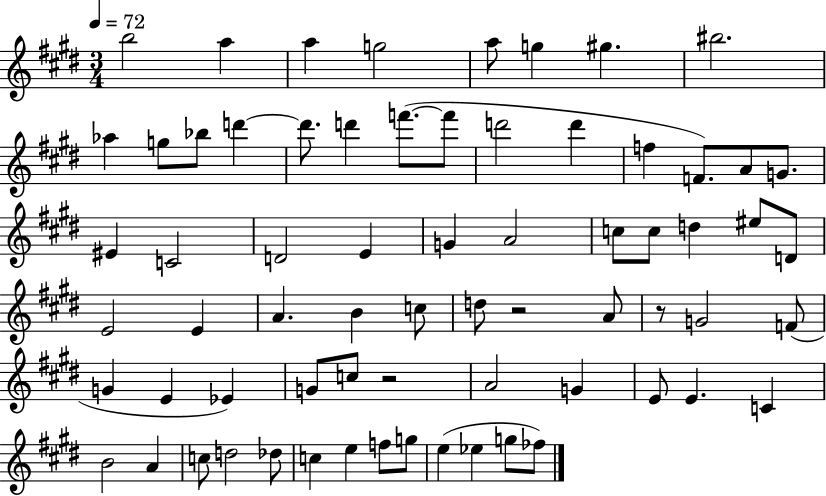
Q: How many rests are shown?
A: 3